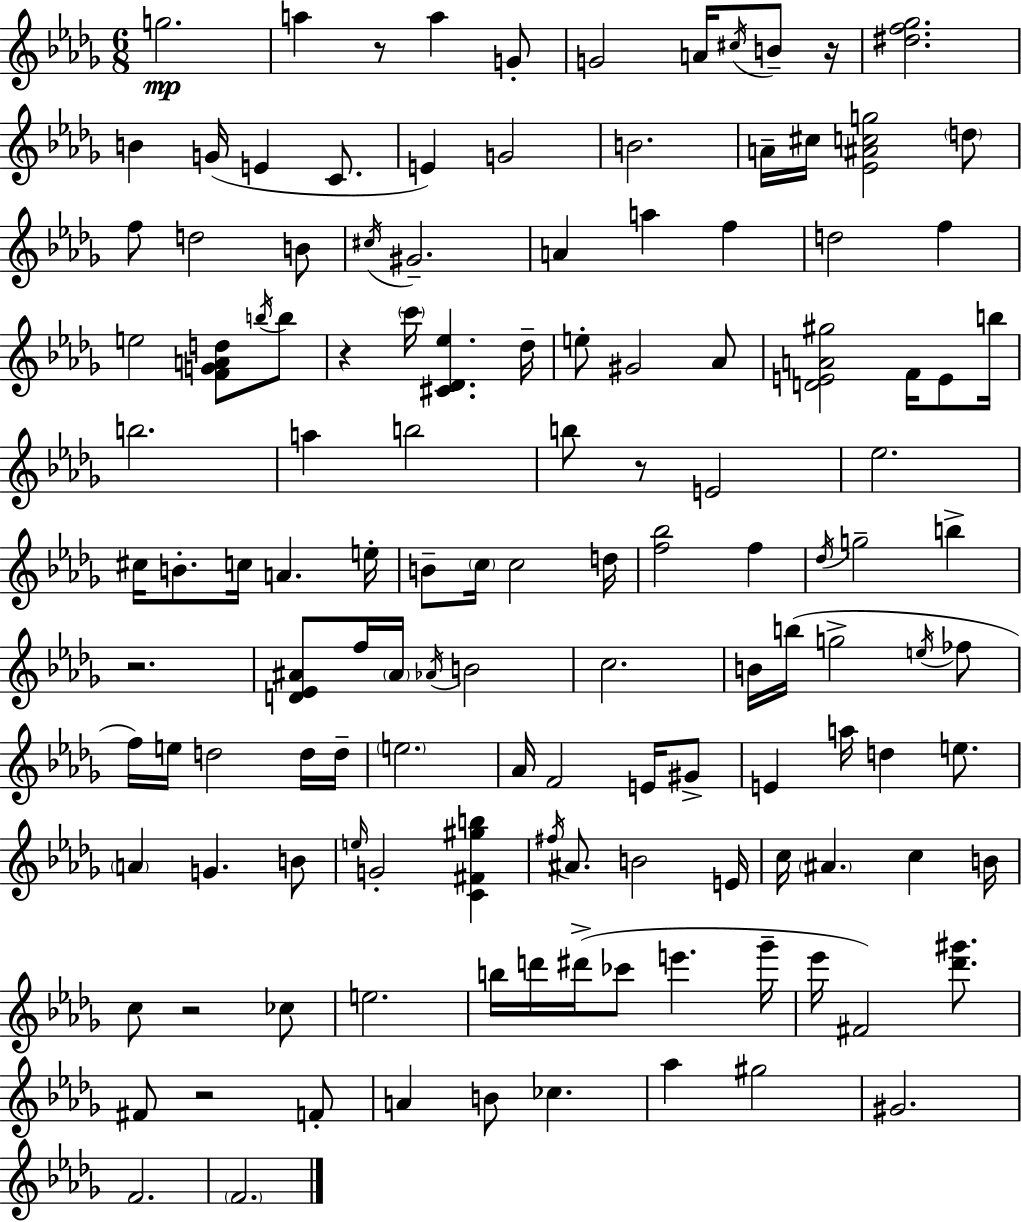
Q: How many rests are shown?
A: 7